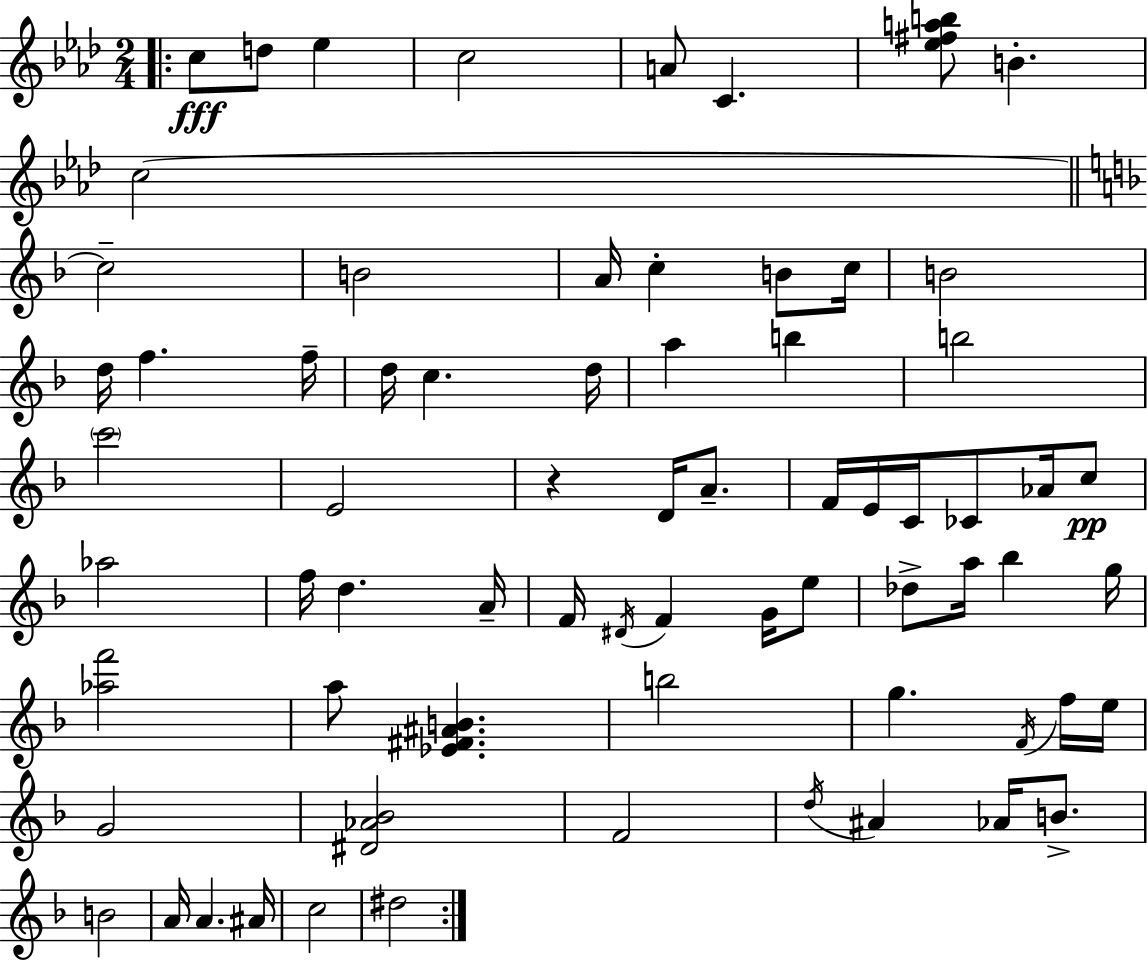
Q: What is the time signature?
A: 2/4